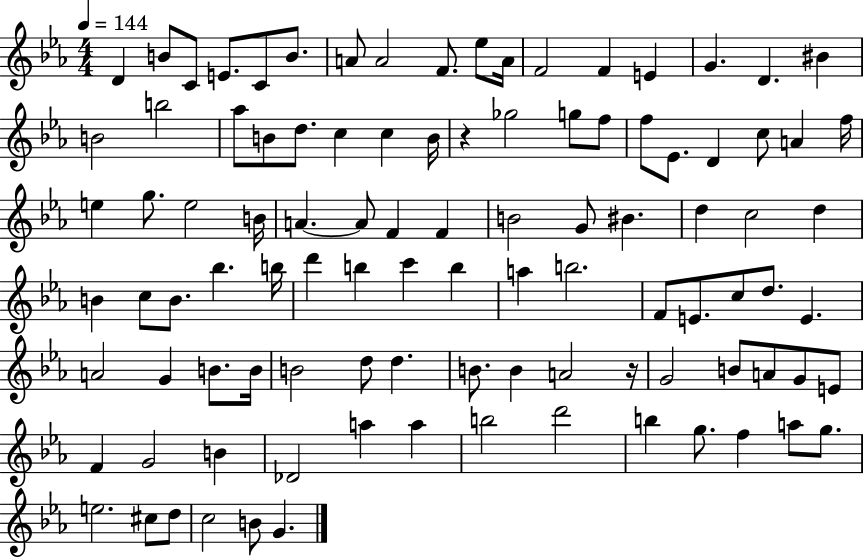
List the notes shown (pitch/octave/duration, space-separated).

D4/q B4/e C4/e E4/e. C4/e B4/e. A4/e A4/h F4/e. Eb5/e A4/s F4/h F4/q E4/q G4/q. D4/q. B#4/q B4/h B5/h Ab5/e B4/e D5/e. C5/q C5/q B4/s R/q Gb5/h G5/e F5/e F5/e Eb4/e. D4/q C5/e A4/q F5/s E5/q G5/e. E5/h B4/s A4/q. A4/e F4/q F4/q B4/h G4/e B#4/q. D5/q C5/h D5/q B4/q C5/e B4/e. Bb5/q. B5/s D6/q B5/q C6/q B5/q A5/q B5/h. F4/e E4/e. C5/e D5/e. E4/q. A4/h G4/q B4/e. B4/s B4/h D5/e D5/q. B4/e. B4/q A4/h R/s G4/h B4/e A4/e G4/e E4/e F4/q G4/h B4/q Db4/h A5/q A5/q B5/h D6/h B5/q G5/e. F5/q A5/e G5/e. E5/h. C#5/e D5/e C5/h B4/e G4/q.